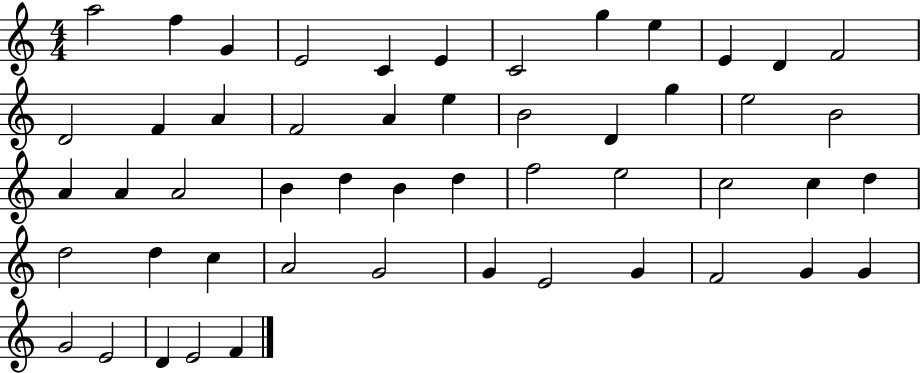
X:1
T:
M:4/4
L:1/8
K:C
a4 f2 G2 | E4 C2 E2 | C4 g2 e2 | E2 D2 F4 |
D4 F2 A2 | F4 A2 e2 | B4 D2 g2 | e4 B4 |
A2 A2 A4 | B2 d2 B2 d2 | f4 e4 | c4 c2 d2 |
d4 d2 c2 | A4 G4 | G2 E4 G2 | F4 G2 G2 |
G4 E4 | D2 E4 F2 |]